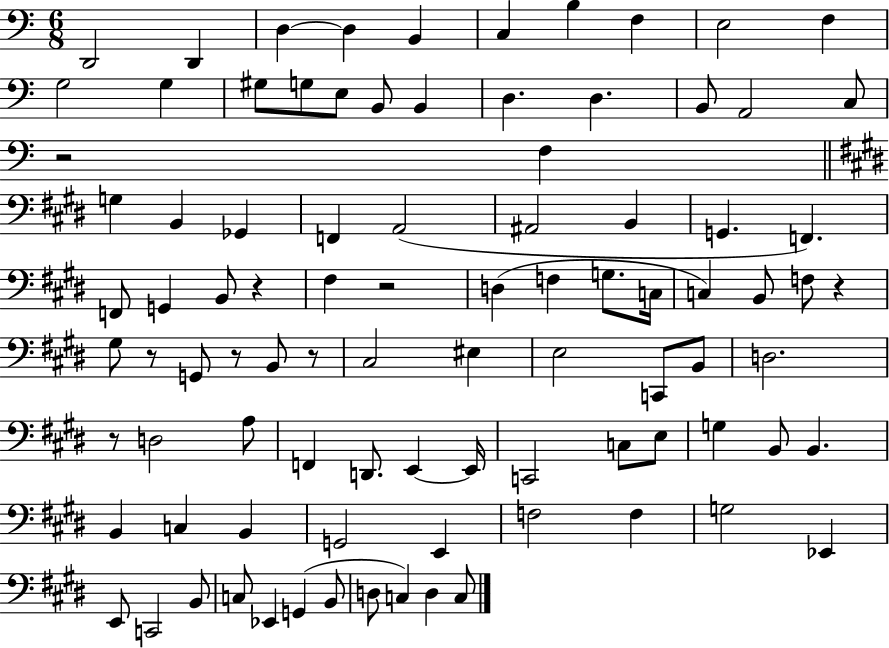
X:1
T:
M:6/8
L:1/8
K:C clef=bass
D,,4 D,,2 | D,2- D,2 B,,2 | C,2 B,2 F,2 | E,4 F,2 |
G,4 G,2 | ^G, =G, E, B,, B,,2 | D,3 D,3 | B,, A,,4 C, |
z4 F,2 ||
K:E clef=bass
=G,2 B,,2 _G,,2 | =F,,2 (A,,4 | ^A,,4 B,,2 | =G,,3 =F,,3) |
=F,, =G,,2 B,, z2 | F,2 z4 | (=D,2 =F,2 =G,3/2 =C,/2 | =C,2) B,, =F, z2 |
G, z =G,, z B,, z | C,4 ^E,2 | E,4 =C,, B,, | =D,6 |
z =D,4 A, | =F,,2 =D,,3/2 E,,2- E,,/2 | =C,,4 =C, E, | =G,2 B,, B,,3 |
B,,2 =C,2 B,,2 | =G,,4 E,,2 | =F,4 =F,2 | =G,4 _E,,2 |
E,, =C,,4 B,, | =C, _E,,2 (=G,,2 B,, | =D, =C,2) =D,2 =C, |]